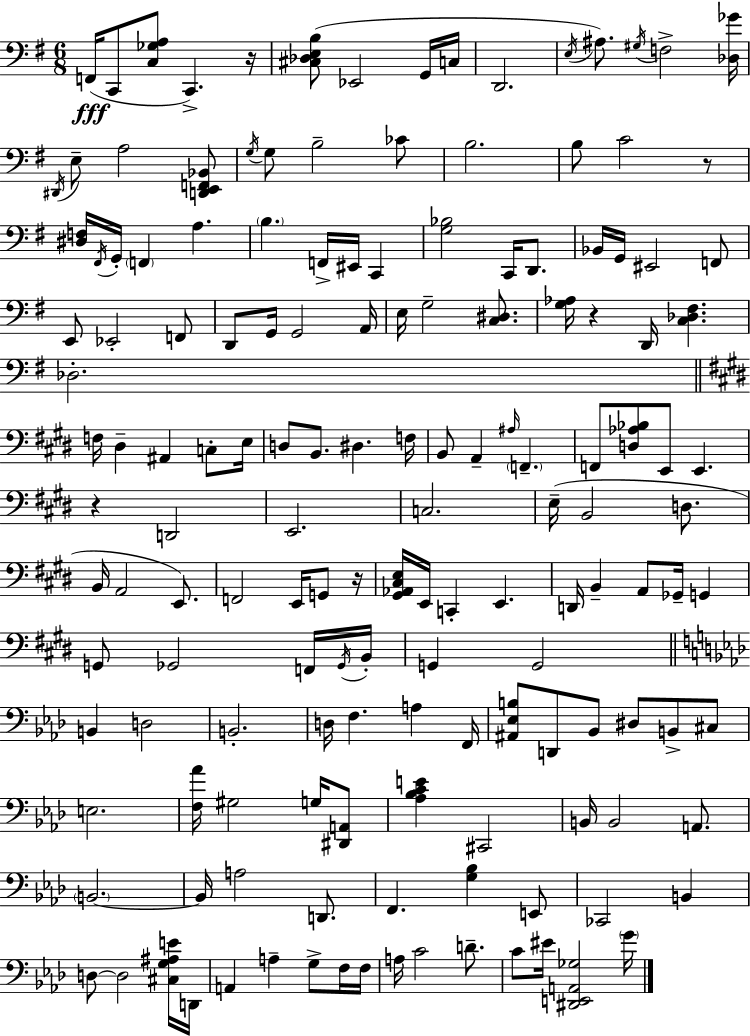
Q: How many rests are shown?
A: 5